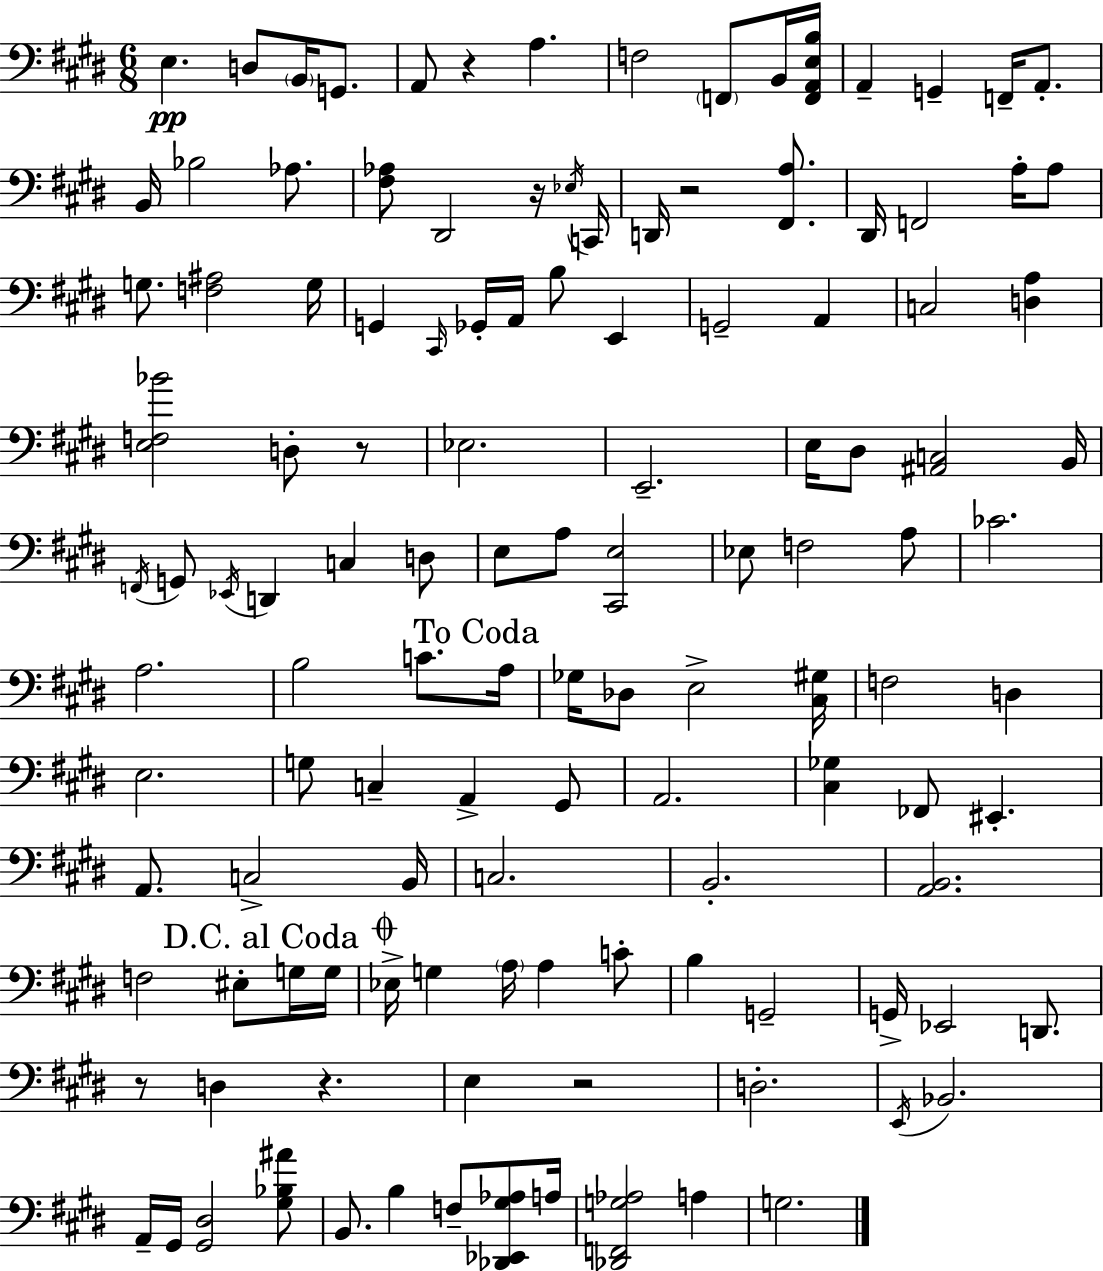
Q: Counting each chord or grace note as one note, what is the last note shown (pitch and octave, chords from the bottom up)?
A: G3